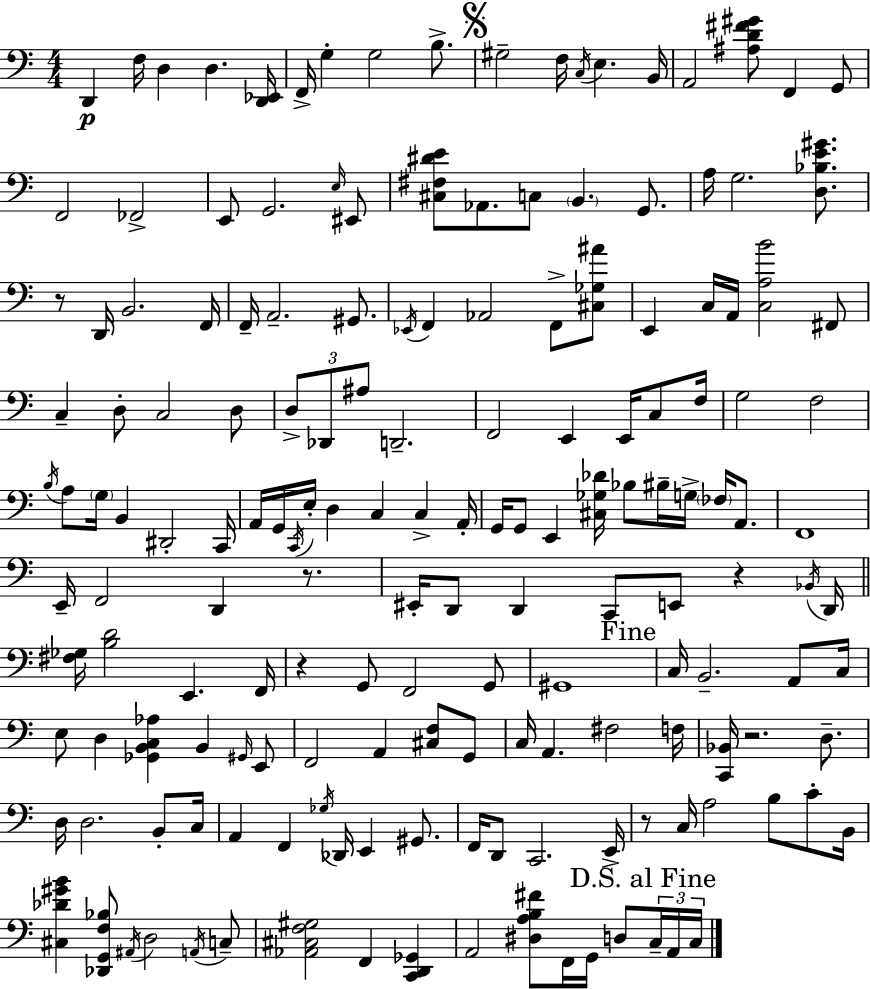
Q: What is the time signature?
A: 4/4